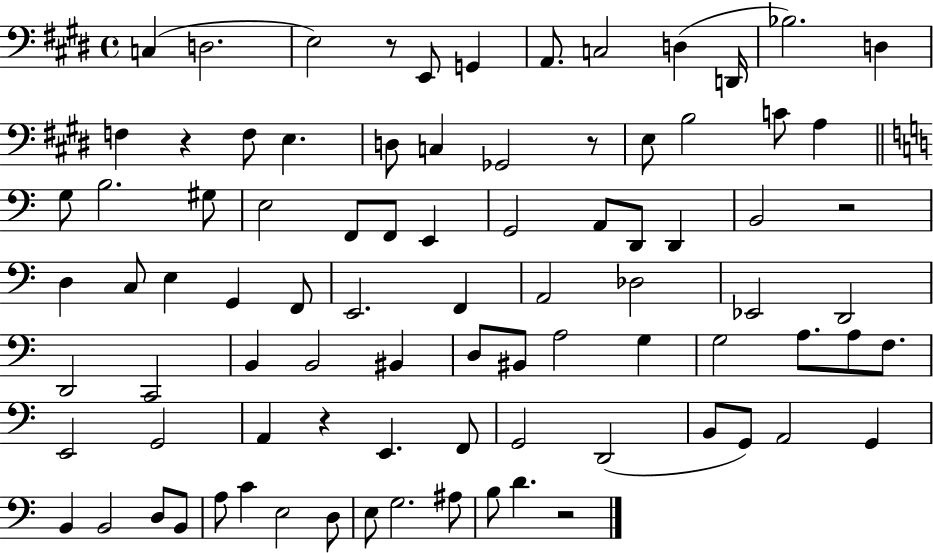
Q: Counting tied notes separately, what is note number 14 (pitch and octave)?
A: E3